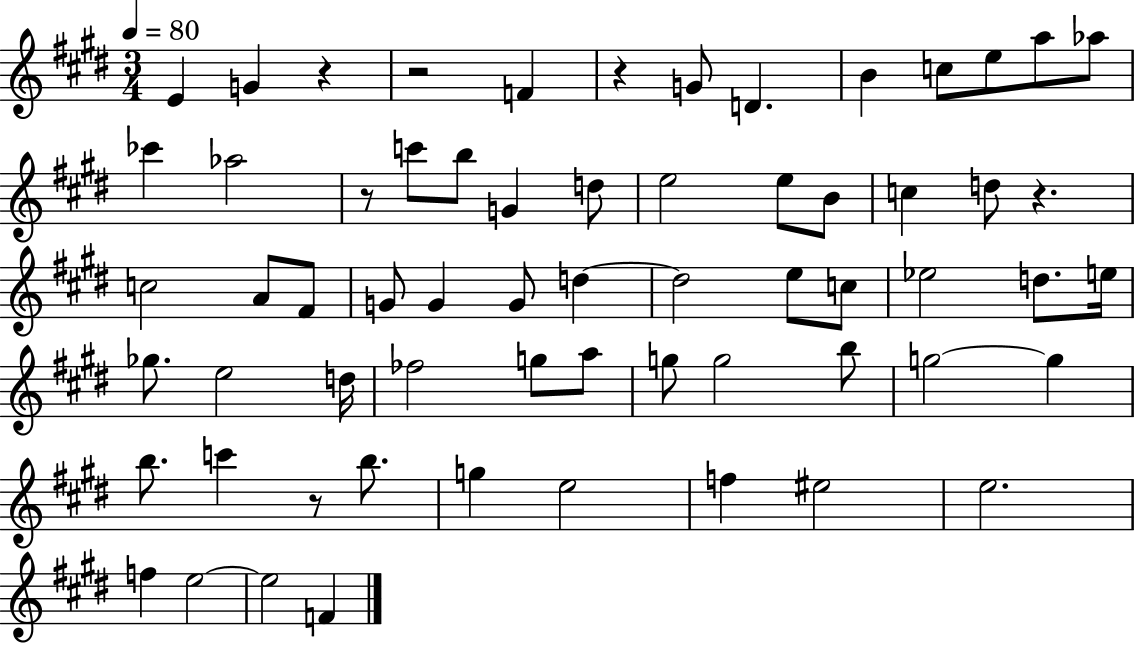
{
  \clef treble
  \numericTimeSignature
  \time 3/4
  \key e \major
  \tempo 4 = 80
  e'4 g'4 r4 | r2 f'4 | r4 g'8 d'4. | b'4 c''8 e''8 a''8 aes''8 | \break ces'''4 aes''2 | r8 c'''8 b''8 g'4 d''8 | e''2 e''8 b'8 | c''4 d''8 r4. | \break c''2 a'8 fis'8 | g'8 g'4 g'8 d''4~ | d''2 e''8 c''8 | ees''2 d''8. e''16 | \break ges''8. e''2 d''16 | fes''2 g''8 a''8 | g''8 g''2 b''8 | g''2~ g''4 | \break b''8. c'''4 r8 b''8. | g''4 e''2 | f''4 eis''2 | e''2. | \break f''4 e''2~ | e''2 f'4 | \bar "|."
}